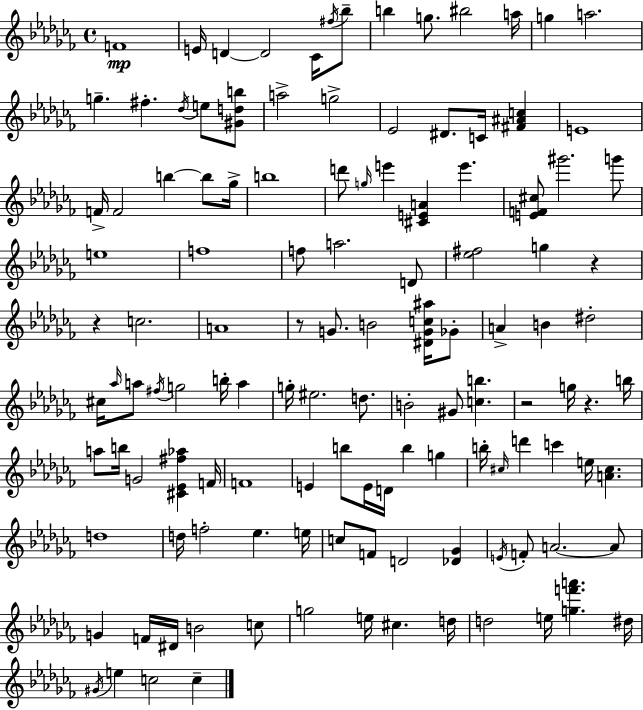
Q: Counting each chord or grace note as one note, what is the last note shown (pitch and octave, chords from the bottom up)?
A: C5